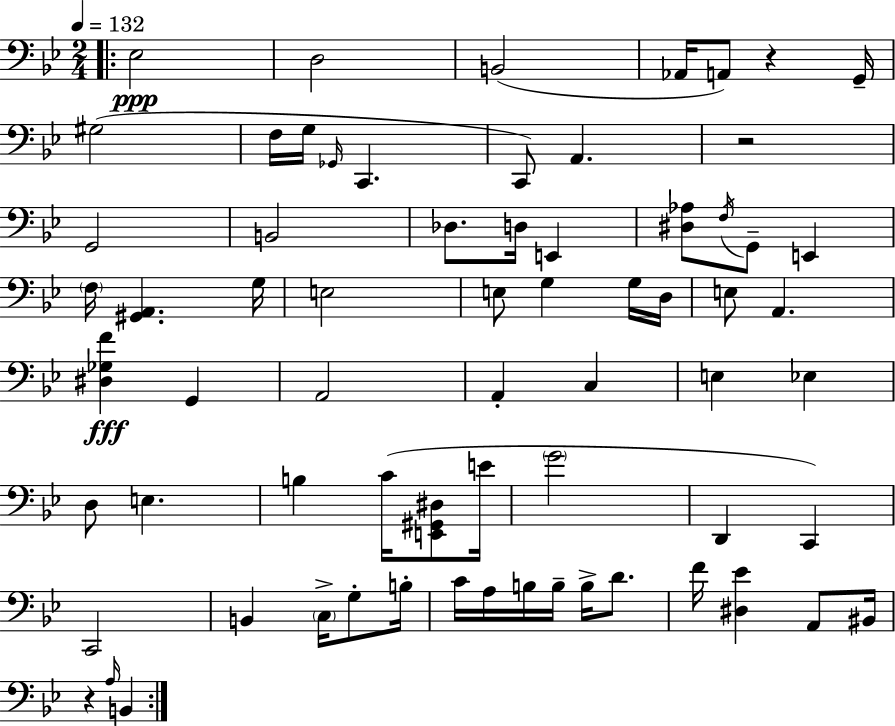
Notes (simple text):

Eb3/h D3/h B2/h Ab2/s A2/e R/q G2/s G#3/h F3/s G3/s {Gb2/s} C2/q. C2/e A2/q. R/h G2/h B2/h Db3/e. D3/s E2/q [D#3,Ab3]/e {F3/s} G2/e E2/q F3/s [G#2,A2]/q. G3/s E3/h E3/e G3/q G3/s D3/s E3/e A2/q. [D#3,Gb3,F4]/q G2/q A2/h A2/q C3/q E3/q Eb3/q D3/e E3/q. B3/q C4/s [E2,G#2,D#3]/e E4/s G4/h D2/q C2/q C2/h B2/q C3/s G3/e B3/s C4/s A3/s B3/s B3/s B3/s D4/e. F4/s [D#3,Eb4]/q A2/e B#2/s R/q {A3/s} B2/q